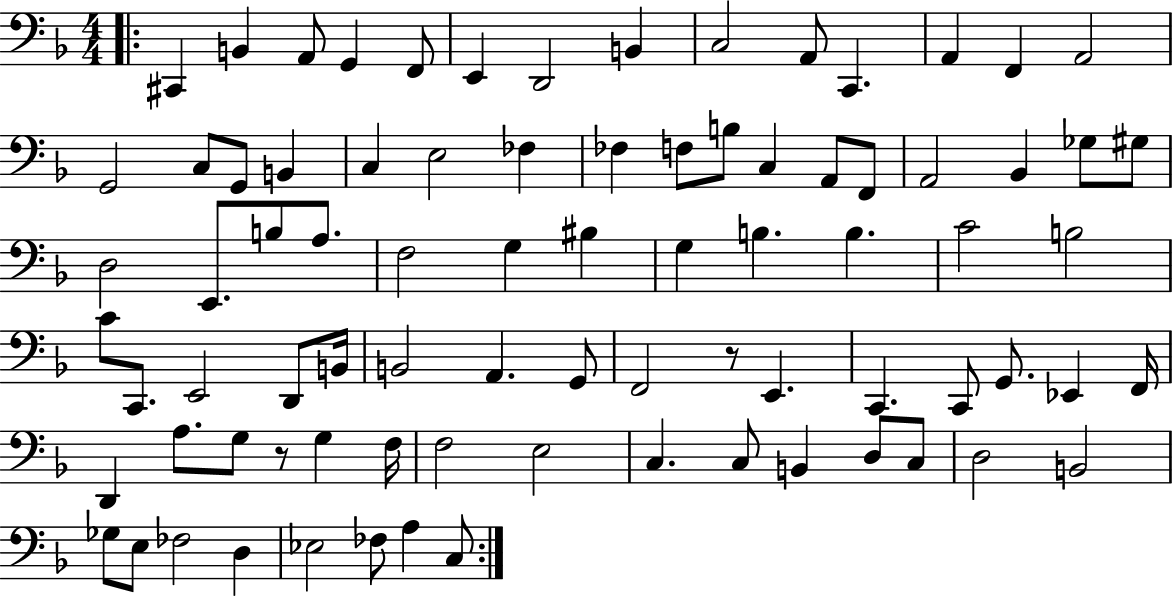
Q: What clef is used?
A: bass